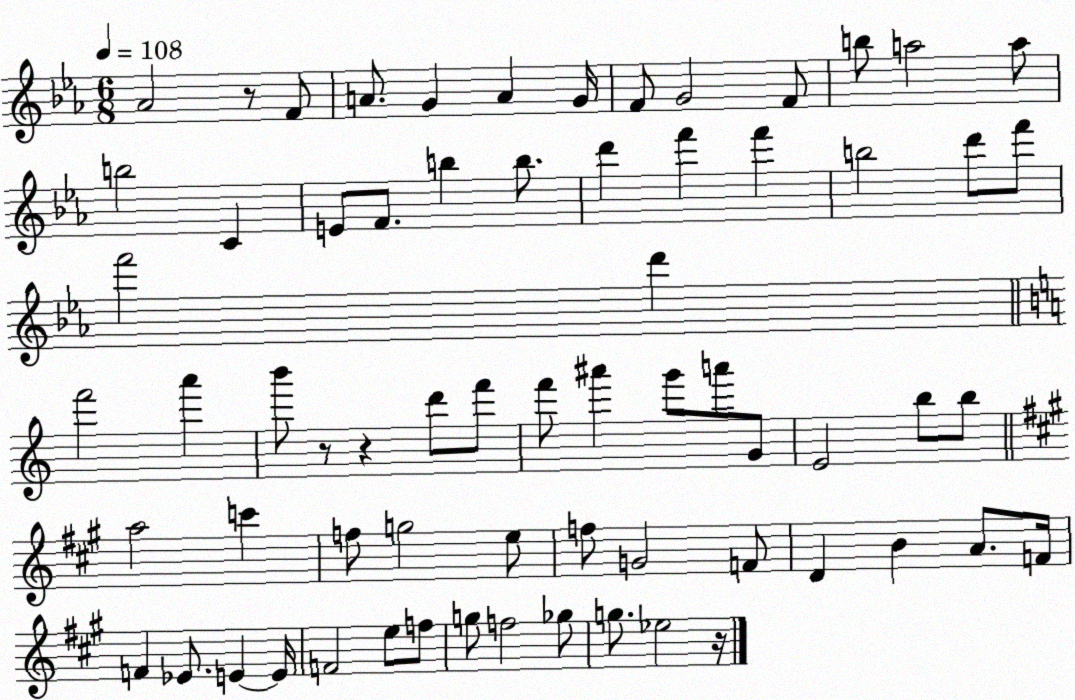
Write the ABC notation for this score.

X:1
T:
M:6/8
L:1/8
Q:1/4=108
K:Eb
A4 z F | =A3/2 G2 =A2 G/2 | F G4 F | =b =a4 =a |
=b4 C2 | =E F3/2 =b2 =b3/2 | d'2 f'2 f'2 | =b4 d' f' |
f'4 d'2 ||
K:Am
f'4 a'2 | b' z z2 d' f' | f' ^a'2 g' =a' G | E4 b b ||
K:A
a4 =c'2 | =f =g4 e | =f =G4 =F | D2 B2 A3/2 =F/2 |
=F2 _E3/2 =E2- =E/2 | =F4 e =f | =g =f4 _g | =g3/2 _e4 z/2 |]